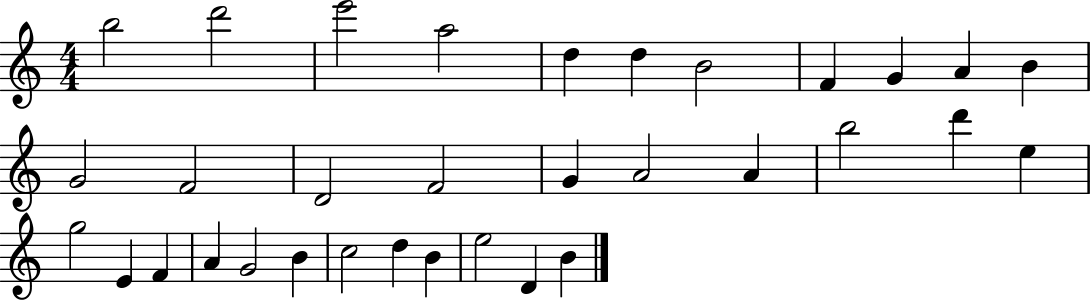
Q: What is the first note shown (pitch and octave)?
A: B5